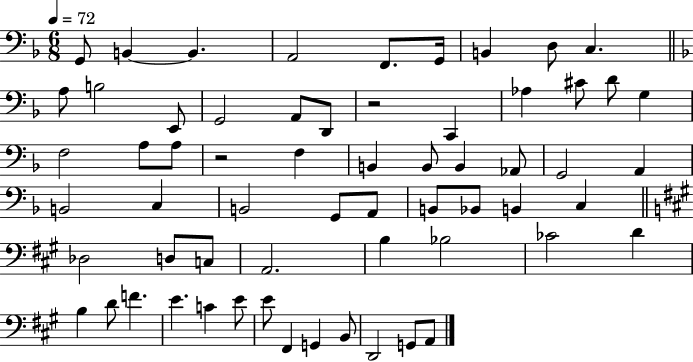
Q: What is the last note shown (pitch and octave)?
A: A2